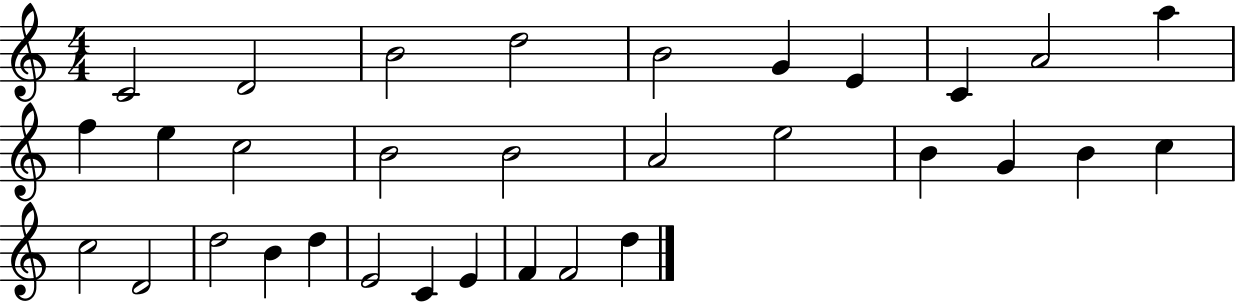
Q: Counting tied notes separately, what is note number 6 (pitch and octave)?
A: G4